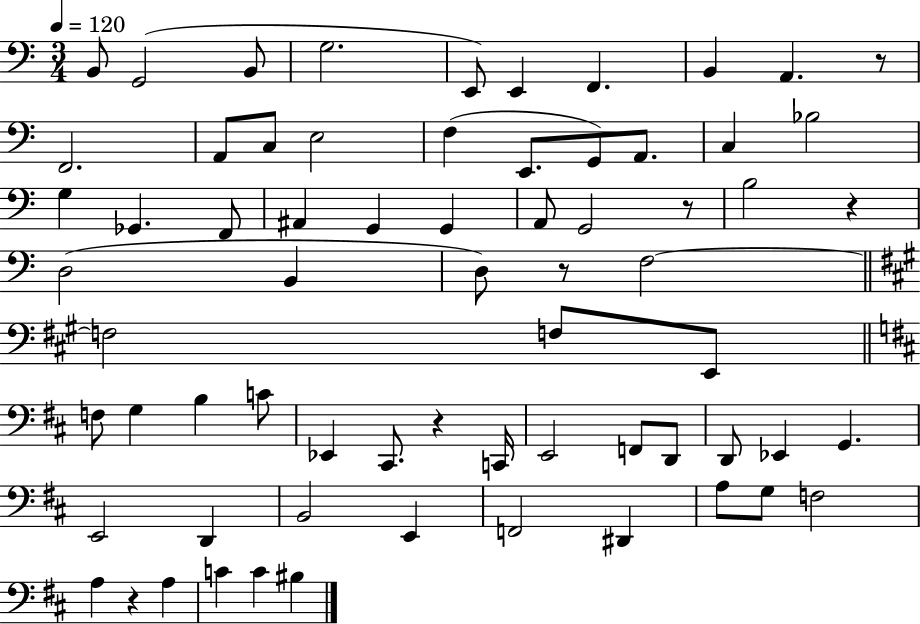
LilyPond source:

{
  \clef bass
  \numericTimeSignature
  \time 3/4
  \key c \major
  \tempo 4 = 120
  b,8 g,2( b,8 | g2. | e,8) e,4 f,4. | b,4 a,4. r8 | \break f,2. | a,8 c8 e2 | f4( e,8. g,8) a,8. | c4 bes2 | \break g4 ges,4. f,8 | ais,4 g,4 g,4 | a,8 g,2 r8 | b2 r4 | \break d2( b,4 | d8) r8 f2~ | \bar "||" \break \key a \major f2 f8 e,8 | \bar "||" \break \key b \minor f8 g4 b4 c'8 | ees,4 cis,8. r4 c,16 | e,2 f,8 d,8 | d,8 ees,4 g,4. | \break e,2 d,4 | b,2 e,4 | f,2 dis,4 | a8 g8 f2 | \break a4 r4 a4 | c'4 c'4 bis4 | \bar "|."
}